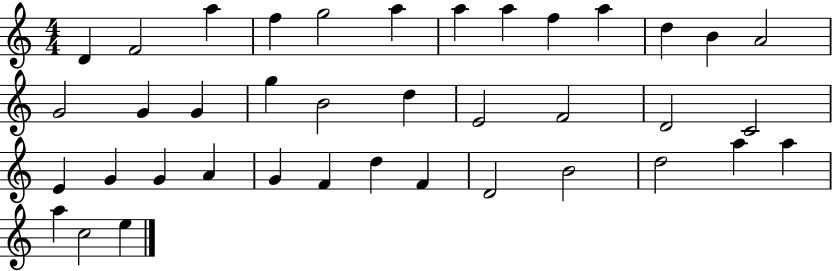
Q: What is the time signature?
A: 4/4